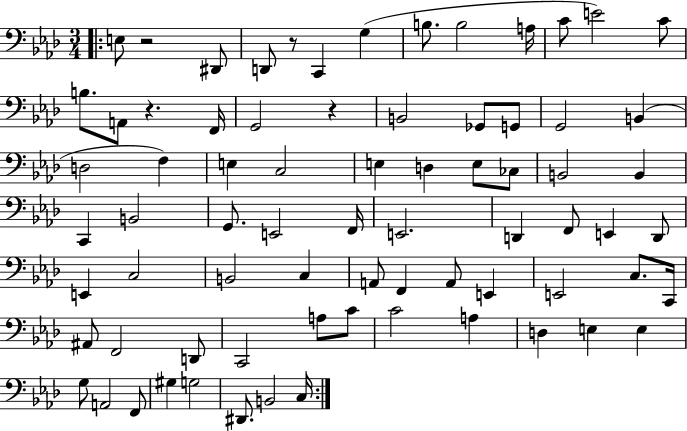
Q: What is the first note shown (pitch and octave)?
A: E3